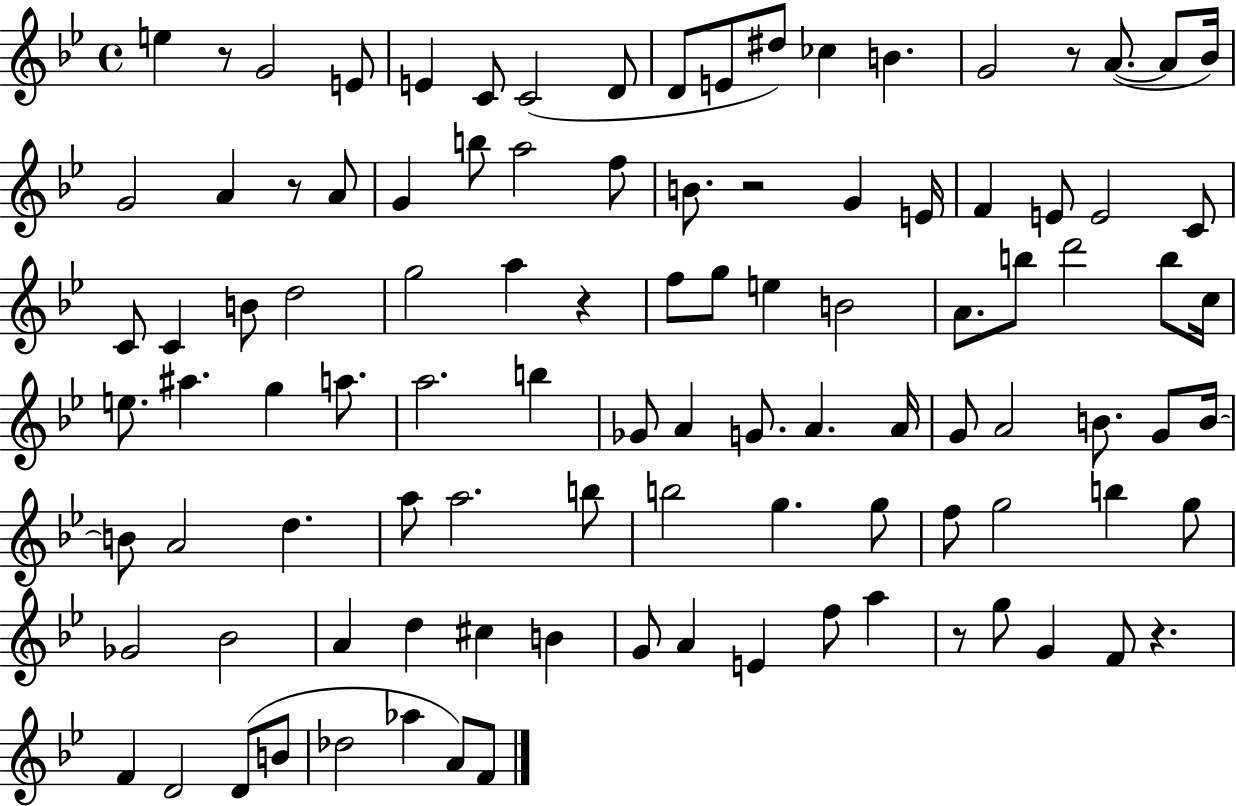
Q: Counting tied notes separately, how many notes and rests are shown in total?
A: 103